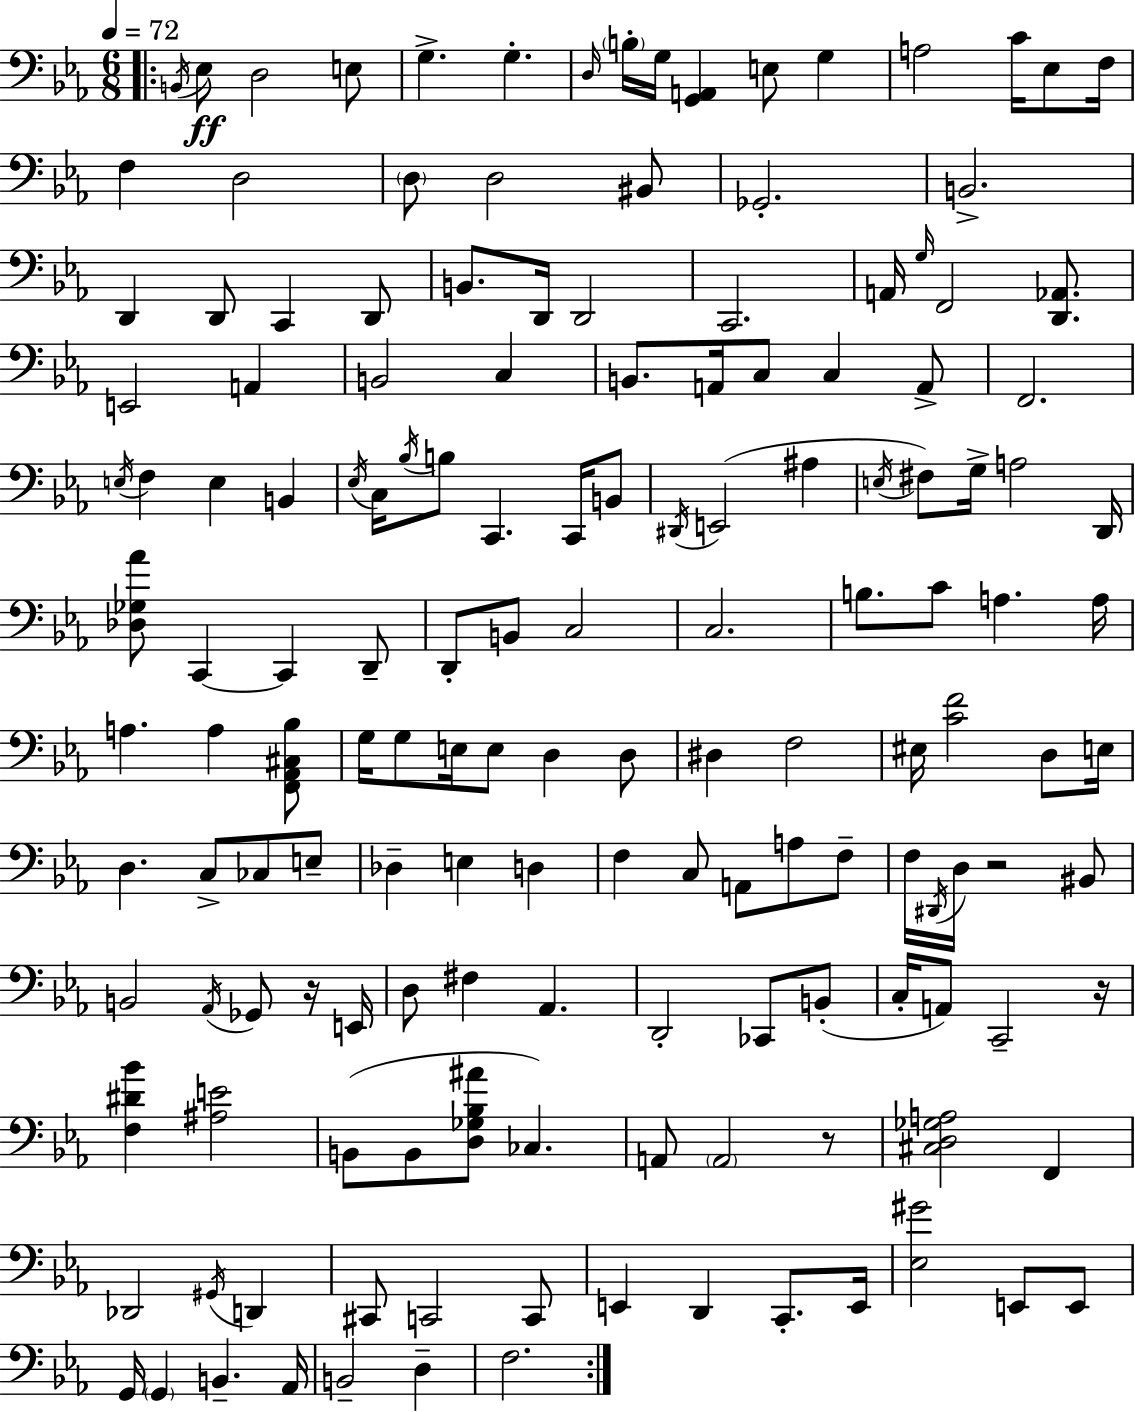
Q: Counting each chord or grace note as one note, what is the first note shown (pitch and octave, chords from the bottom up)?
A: B2